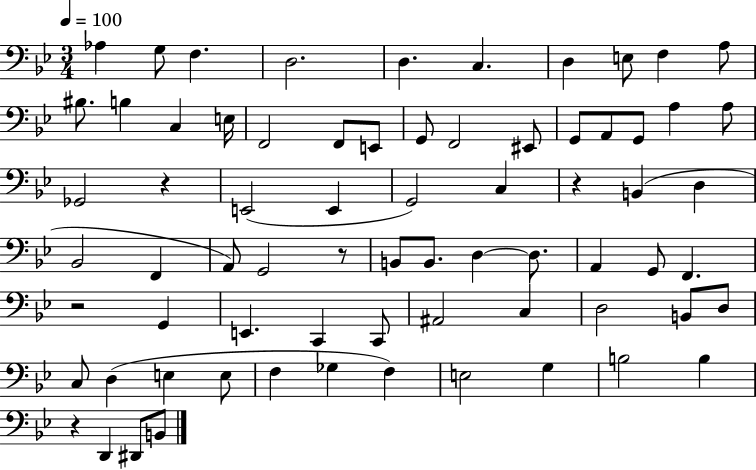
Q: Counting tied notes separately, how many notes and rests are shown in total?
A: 71